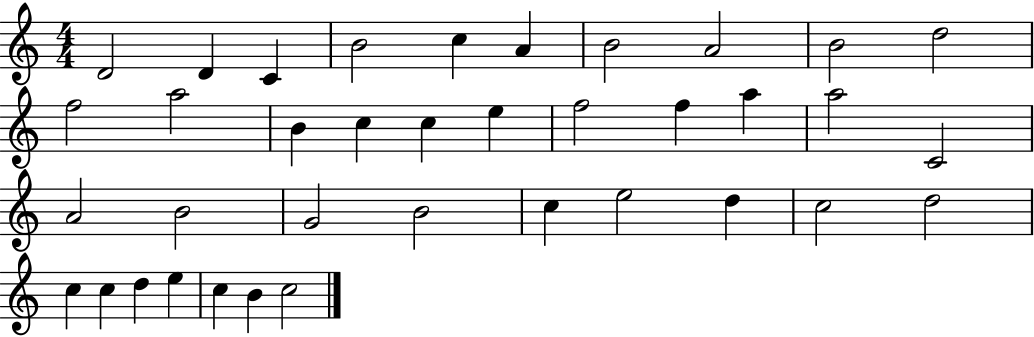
D4/h D4/q C4/q B4/h C5/q A4/q B4/h A4/h B4/h D5/h F5/h A5/h B4/q C5/q C5/q E5/q F5/h F5/q A5/q A5/h C4/h A4/h B4/h G4/h B4/h C5/q E5/h D5/q C5/h D5/h C5/q C5/q D5/q E5/q C5/q B4/q C5/h